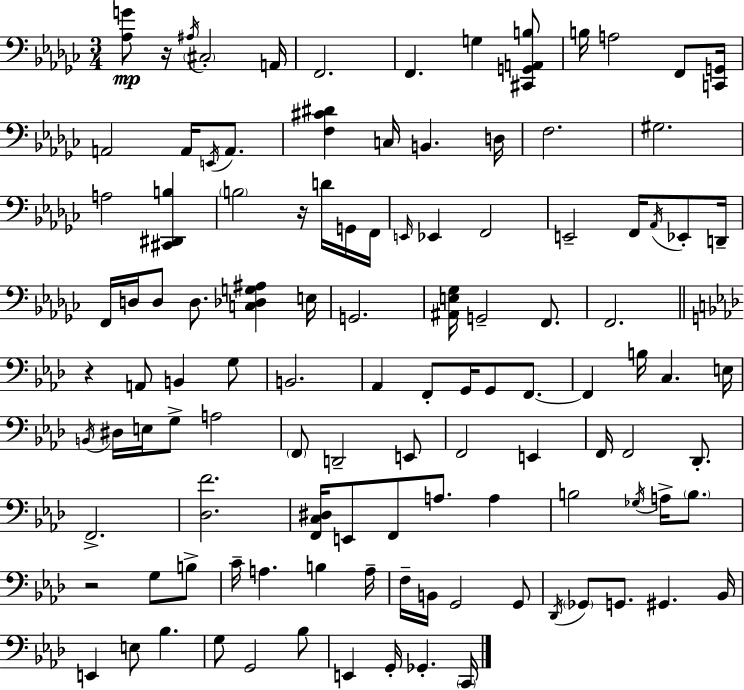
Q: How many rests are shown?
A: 4